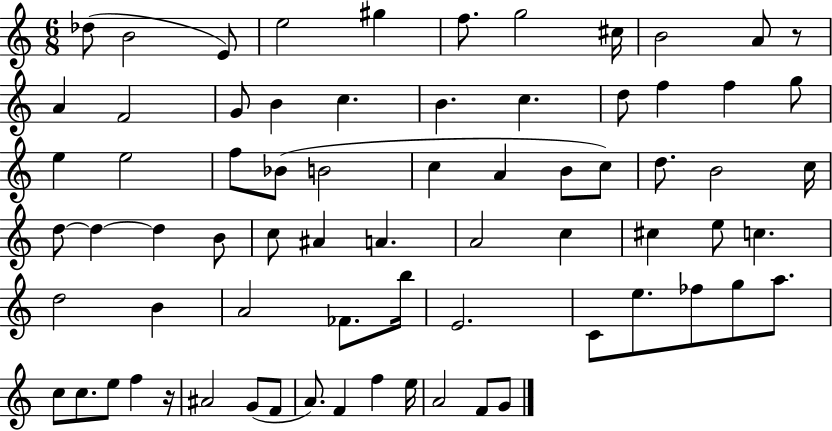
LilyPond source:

{
  \clef treble
  \numericTimeSignature
  \time 6/8
  \key c \major
  des''8( b'2 e'8) | e''2 gis''4 | f''8. g''2 cis''16 | b'2 a'8 r8 | \break a'4 f'2 | g'8 b'4 c''4. | b'4. c''4. | d''8 f''4 f''4 g''8 | \break e''4 e''2 | f''8 bes'8( b'2 | c''4 a'4 b'8 c''8) | d''8. b'2 c''16 | \break d''8~ d''4~ d''4 b'8 | c''8 ais'4 a'4. | a'2 c''4 | cis''4 e''8 c''4. | \break d''2 b'4 | a'2 fes'8. b''16 | e'2. | c'8 e''8. fes''8 g''8 a''8. | \break c''8 c''8. e''8 f''4 r16 | ais'2 g'8( f'8 | a'8.) f'4 f''4 e''16 | a'2 f'8 g'8 | \break \bar "|."
}